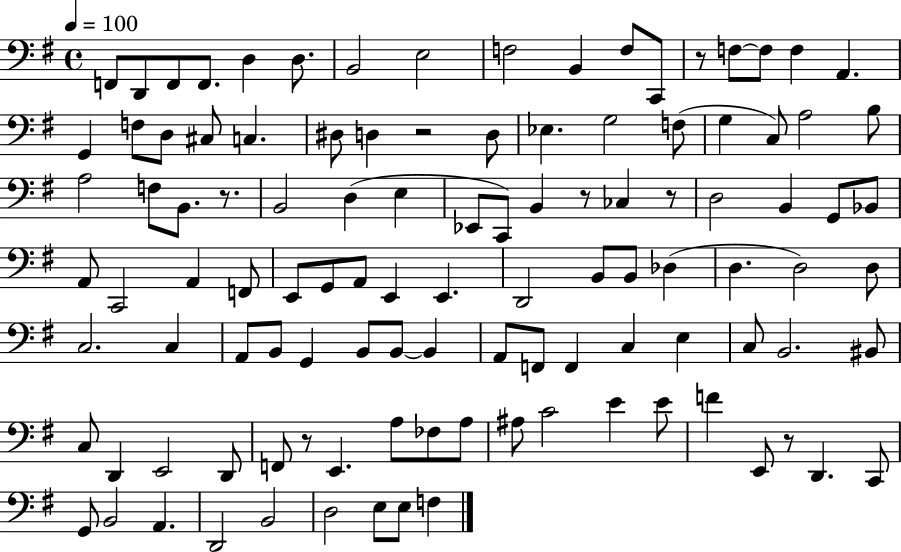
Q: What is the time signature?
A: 4/4